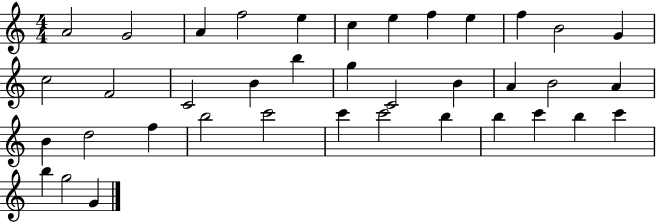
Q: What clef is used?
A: treble